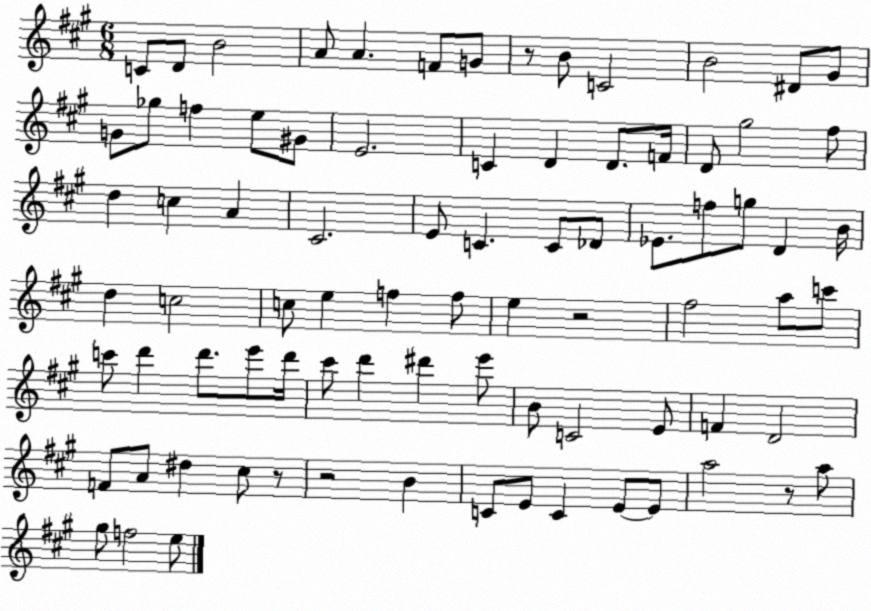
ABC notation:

X:1
T:
M:6/8
L:1/8
K:A
=C D B4 | A A3 =F =G | z B =C4 | B4 ^D G |
=G _g =f2 e ^G | E6 | =C2 D2 D3/2 =F/2 | D g4 f |
d2 =c2 A2 | C6 | E =C3 =C _D | _E3/2 =f =g D2 B/2 |
d2 =c4 | =c e2 =f2 =f | e2 z4 | f4 a =c' |
=c' d'2 d'3/2 e' d'/2 | c' d'2 ^d'2 e' | B =C4 E | =F2 D4 |
=F A ^d2 c z | z4 B2 | =C E =C2 E- E | a4 z a |
g =f4 e |]